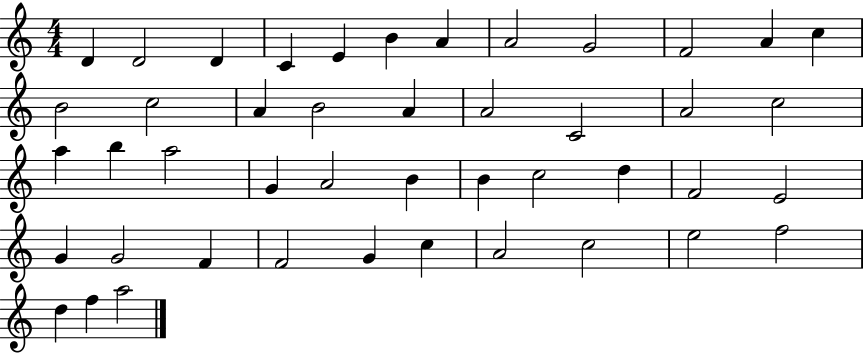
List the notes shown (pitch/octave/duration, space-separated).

D4/q D4/h D4/q C4/q E4/q B4/q A4/q A4/h G4/h F4/h A4/q C5/q B4/h C5/h A4/q B4/h A4/q A4/h C4/h A4/h C5/h A5/q B5/q A5/h G4/q A4/h B4/q B4/q C5/h D5/q F4/h E4/h G4/q G4/h F4/q F4/h G4/q C5/q A4/h C5/h E5/h F5/h D5/q F5/q A5/h